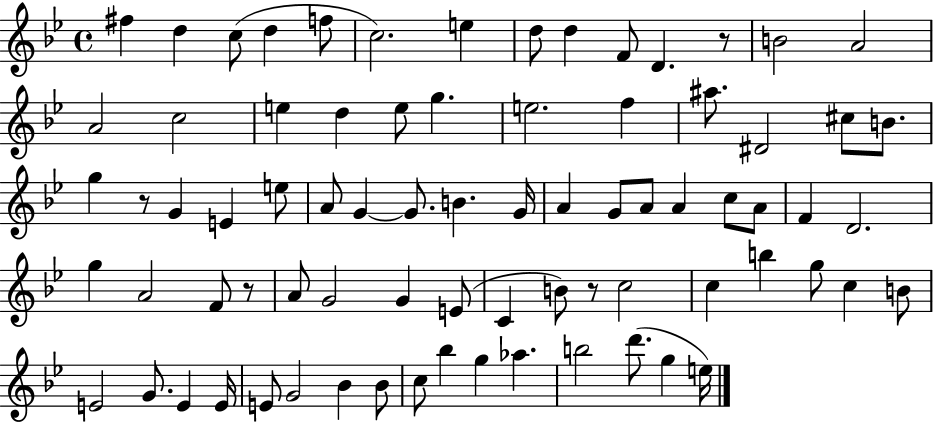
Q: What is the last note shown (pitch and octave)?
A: E5